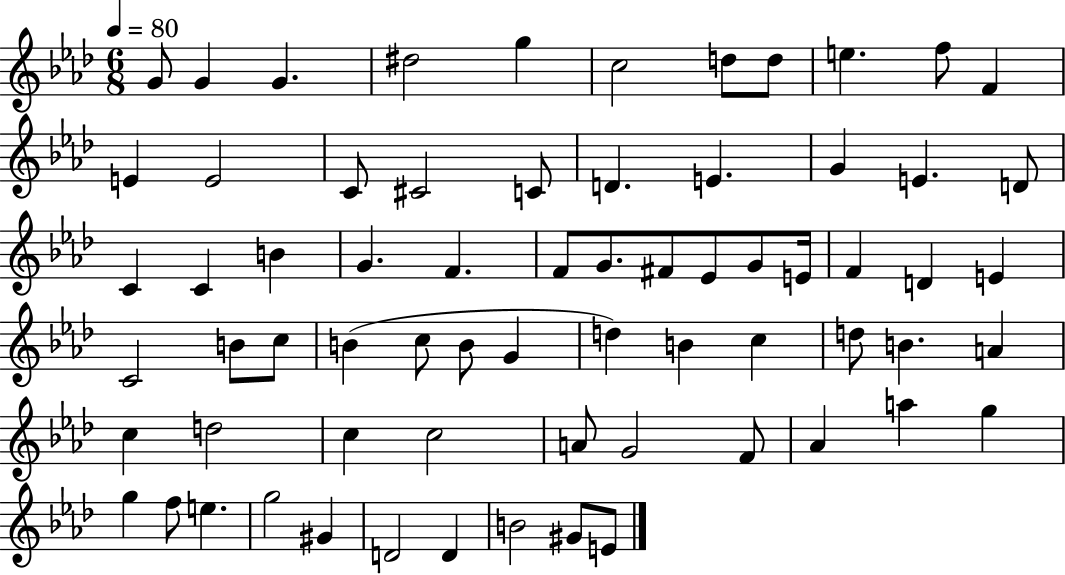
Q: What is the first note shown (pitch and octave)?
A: G4